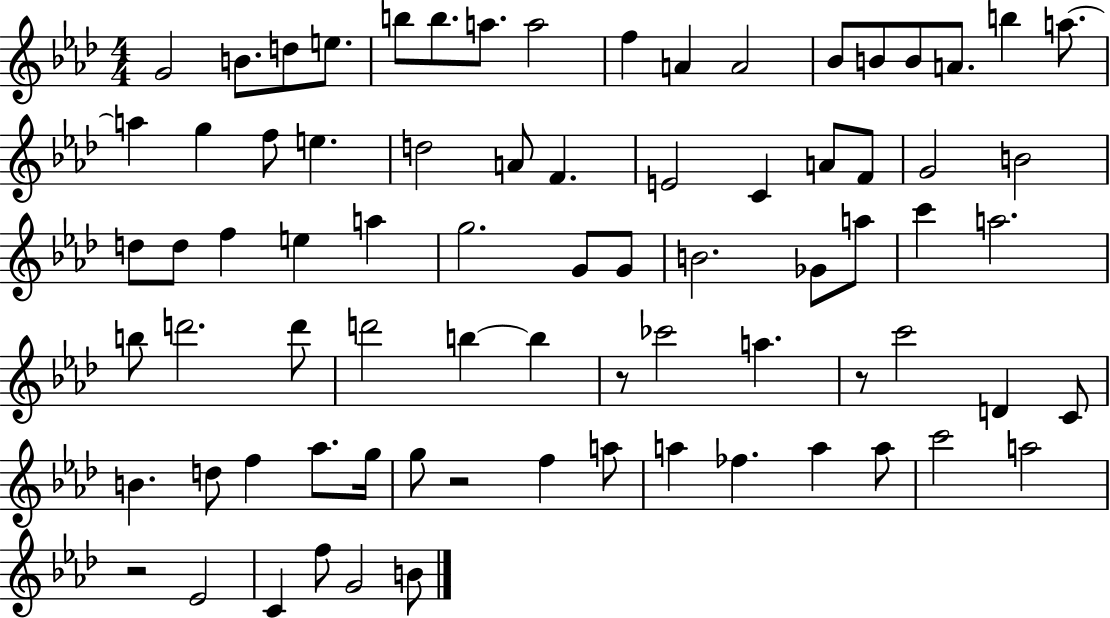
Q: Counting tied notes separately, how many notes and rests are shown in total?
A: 77